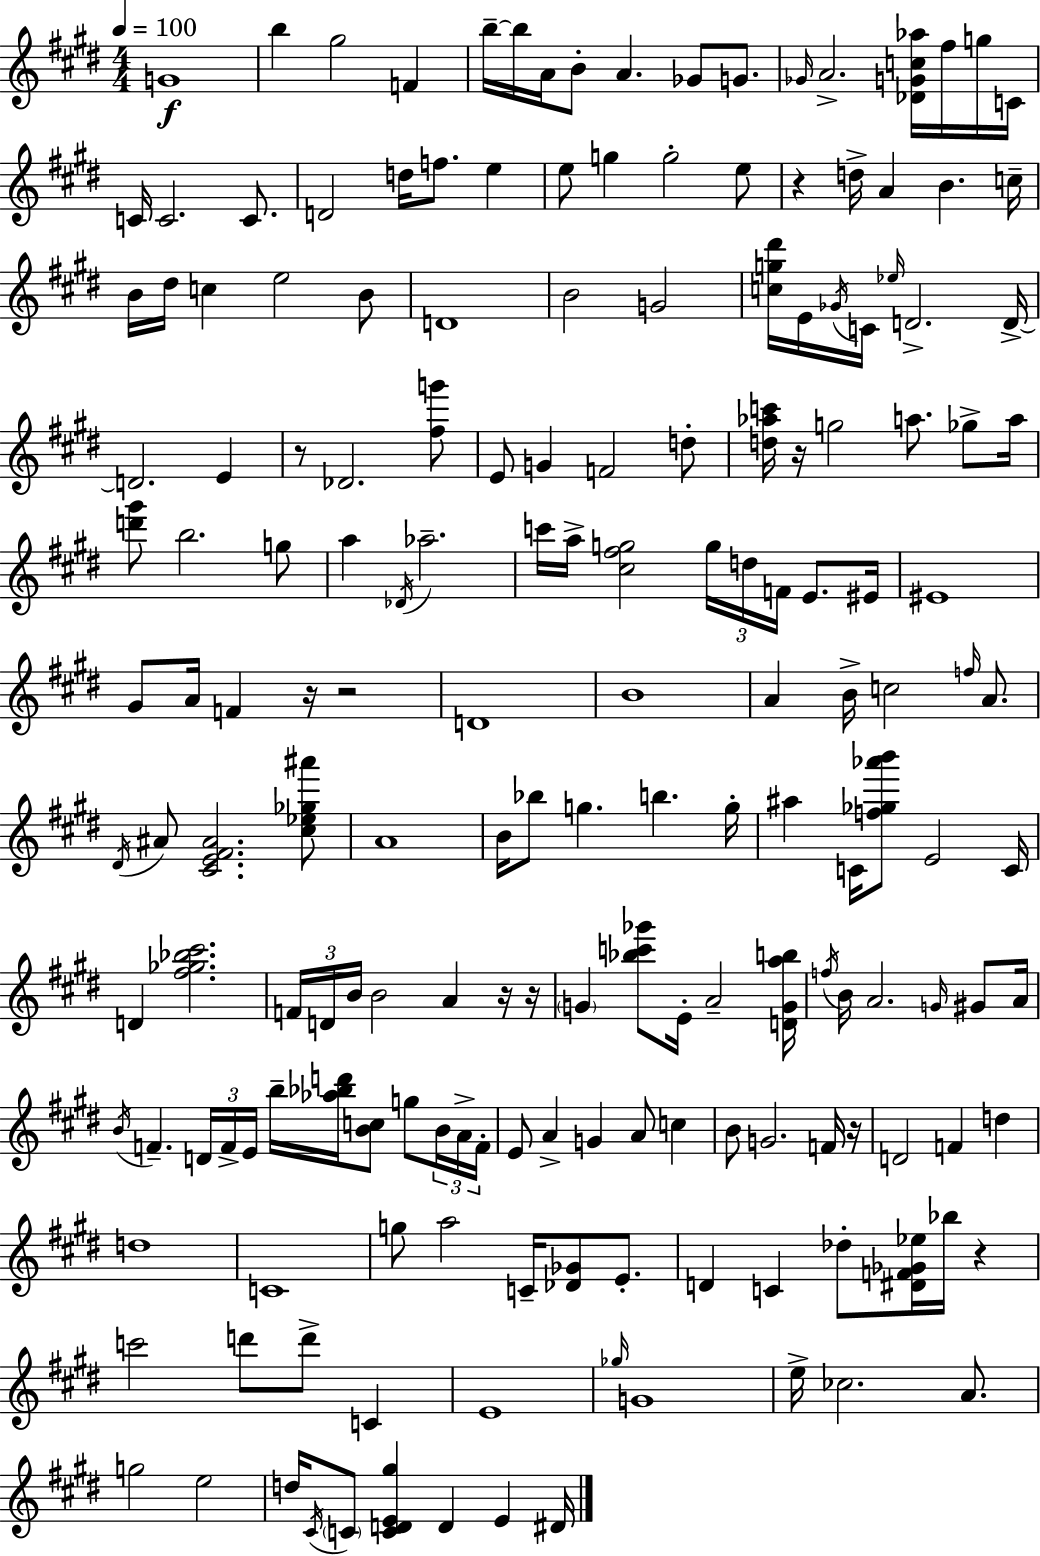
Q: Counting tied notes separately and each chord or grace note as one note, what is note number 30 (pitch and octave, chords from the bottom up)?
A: A4